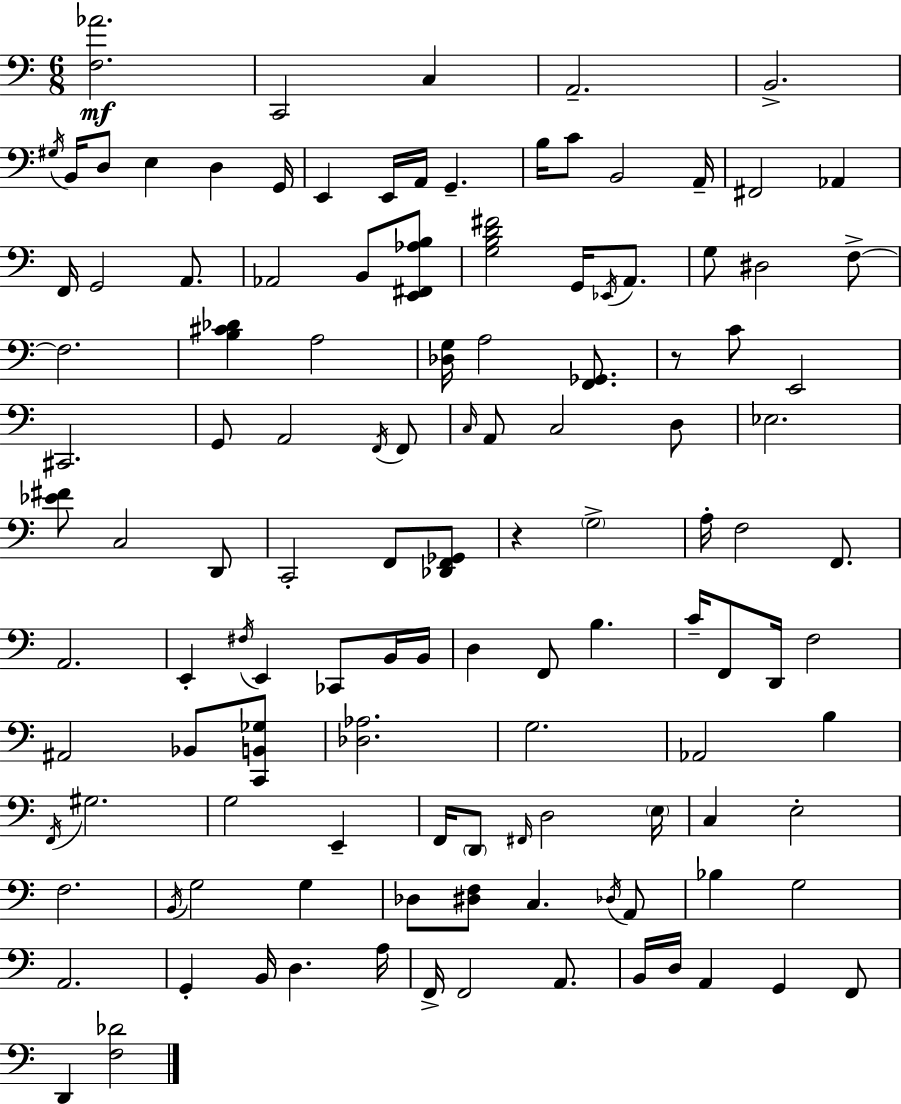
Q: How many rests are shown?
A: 2